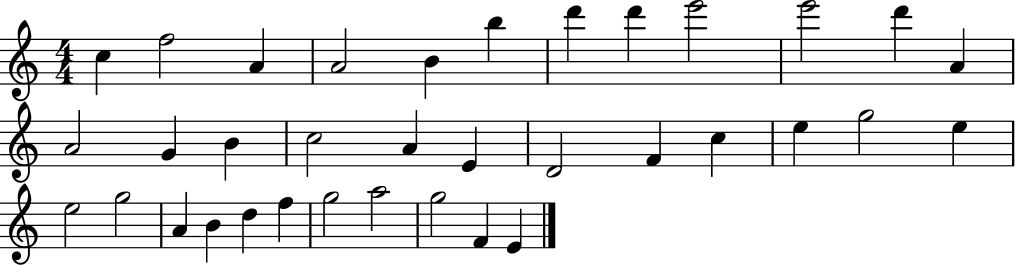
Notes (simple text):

C5/q F5/h A4/q A4/h B4/q B5/q D6/q D6/q E6/h E6/h D6/q A4/q A4/h G4/q B4/q C5/h A4/q E4/q D4/h F4/q C5/q E5/q G5/h E5/q E5/h G5/h A4/q B4/q D5/q F5/q G5/h A5/h G5/h F4/q E4/q